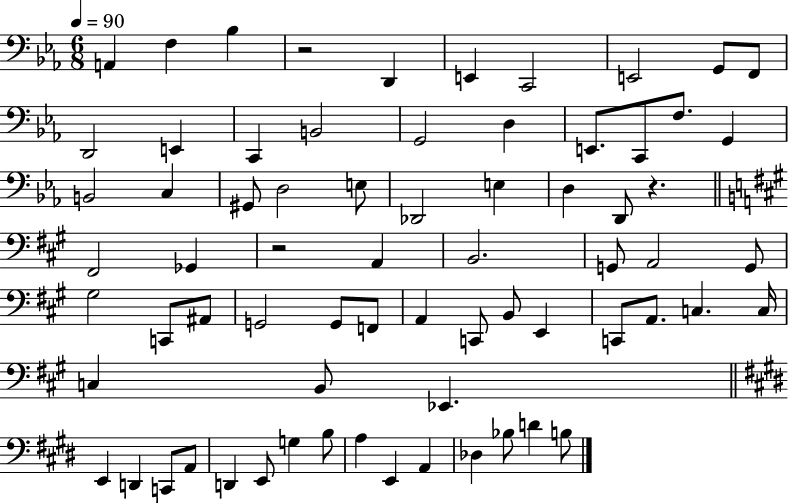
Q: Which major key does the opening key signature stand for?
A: Eb major